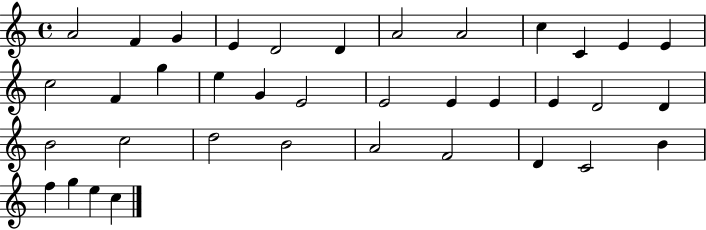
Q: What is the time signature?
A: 4/4